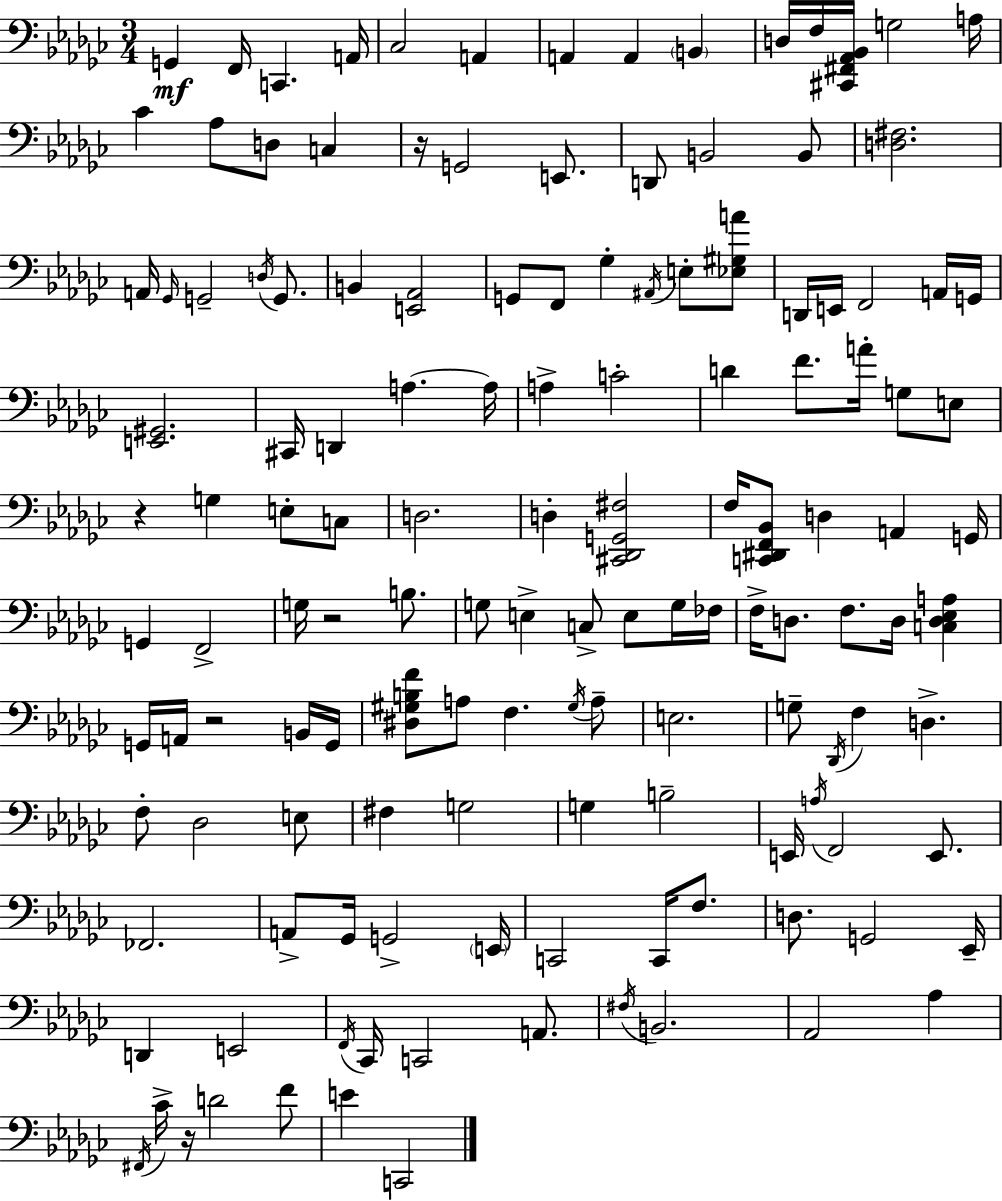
G2/q F2/s C2/q. A2/s Cb3/h A2/q A2/q A2/q B2/q D3/s F3/s [C#2,F#2,Ab2,Bb2]/s G3/h A3/s Cb4/q Ab3/e D3/e C3/q R/s G2/h E2/e. D2/e B2/h B2/e [D3,F#3]/h. A2/s {Gb2/s} G2/h {D3/s} G2/e. B2/q [E2,Ab2]/h G2/e F2/e Gb3/q {A#2/s} E3/e [Eb3,G#3,A4]/e D2/s E2/s F2/h A2/s G2/s [E2,G#2]/h. C#2/s D2/q A3/q. A3/s A3/q C4/h D4/q F4/e. A4/s G3/e E3/e R/q G3/q E3/e C3/e D3/h. D3/q [C#2,Db2,G2,F#3]/h F3/s [C2,D#2,F2,Bb2]/e D3/q A2/q G2/s G2/q F2/h G3/s R/h B3/e. G3/e E3/q C3/e E3/e G3/s Fb3/s F3/s D3/e. F3/e. D3/s [C3,D3,Eb3,A3]/q G2/s A2/s R/h B2/s G2/s [D#3,G#3,B3,F4]/e A3/e F3/q. {G#3/s} A3/e E3/h. G3/e {Db2/s} F3/q D3/q. F3/e Db3/h E3/e F#3/q G3/h G3/q B3/h E2/s {A3/s} F2/h E2/e. Fb2/h. A2/e Gb2/s G2/h E2/s C2/h C2/s F3/e. D3/e. G2/h Eb2/s D2/q E2/h {F2/s} Cb2/s C2/h A2/e. {F#3/s} B2/h. Ab2/h Ab3/q {F#2/s} Cb4/s R/s D4/h F4/e E4/q C2/h